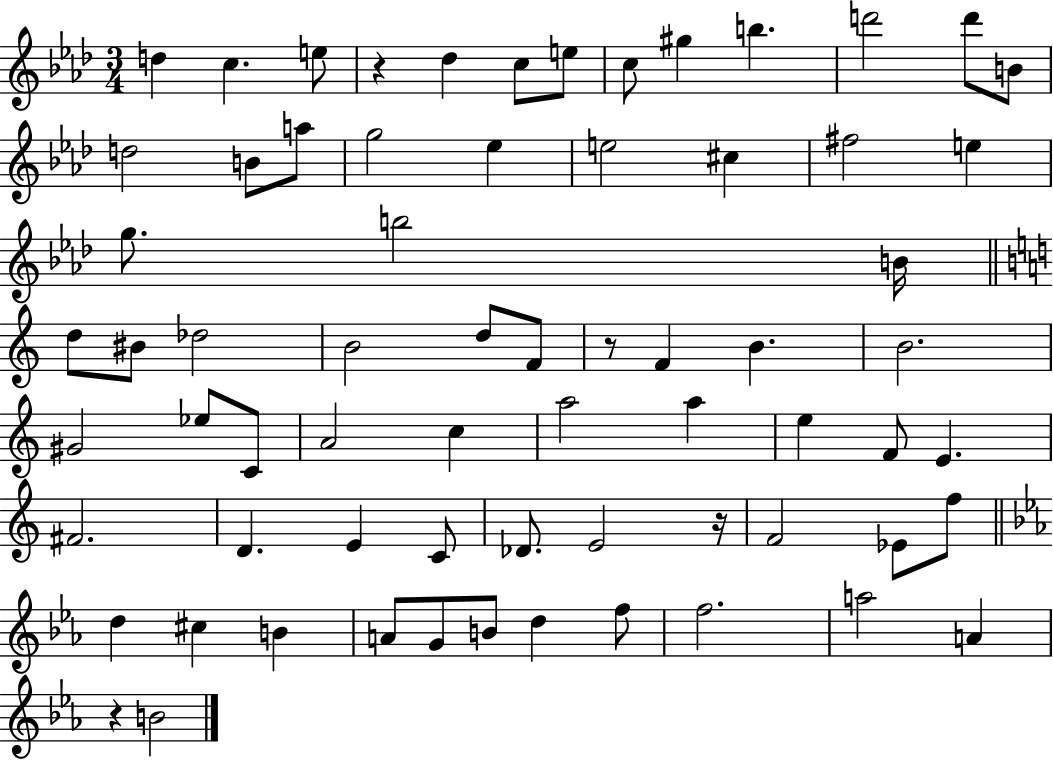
{
  \clef treble
  \numericTimeSignature
  \time 3/4
  \key aes \major
  d''4 c''4. e''8 | r4 des''4 c''8 e''8 | c''8 gis''4 b''4. | d'''2 d'''8 b'8 | \break d''2 b'8 a''8 | g''2 ees''4 | e''2 cis''4 | fis''2 e''4 | \break g''8. b''2 b'16 | \bar "||" \break \key c \major d''8 bis'8 des''2 | b'2 d''8 f'8 | r8 f'4 b'4. | b'2. | \break gis'2 ees''8 c'8 | a'2 c''4 | a''2 a''4 | e''4 f'8 e'4. | \break fis'2. | d'4. e'4 c'8 | des'8. e'2 r16 | f'2 ees'8 f''8 | \break \bar "||" \break \key ees \major d''4 cis''4 b'4 | a'8 g'8 b'8 d''4 f''8 | f''2. | a''2 a'4 | \break r4 b'2 | \bar "|."
}